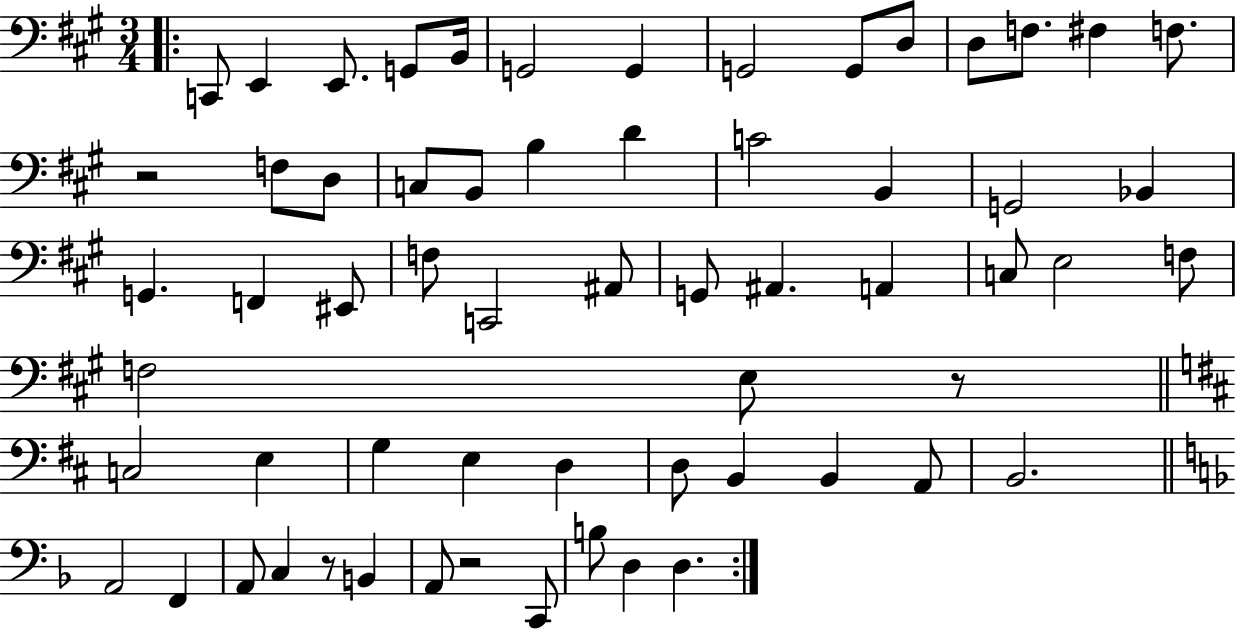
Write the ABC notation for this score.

X:1
T:
M:3/4
L:1/8
K:A clef=bass
|: =C,, E,,2 E,,3/2 =G,, B,,/2 | =G,,4 =G,,2 | =G,,4 =G,, D, | D, =F,3/2 ^F,2 =F,3/2 |
z4 =F, D, | =C, B,, B,2 D2 | =C4 B,,2 | =G,,4 _B,,2 |
=G,,3 =F,,2 ^E,, | =F, =C,,4 ^A,, | =G,, ^A,,3 =A,,2 | =C, E,4 =F, |
=F,4 E, z ||
K:D clef=bass
=C,4 E,2 | G,2 E,2 D,2 | D, B,,2 B,,2 A,, | B,,6 ||
K:Dm clef=bass
A,,4 F,,2 | A,, C,2 z =B,,2 | A,, z4 C,, | =B, D,2 D,3 :|